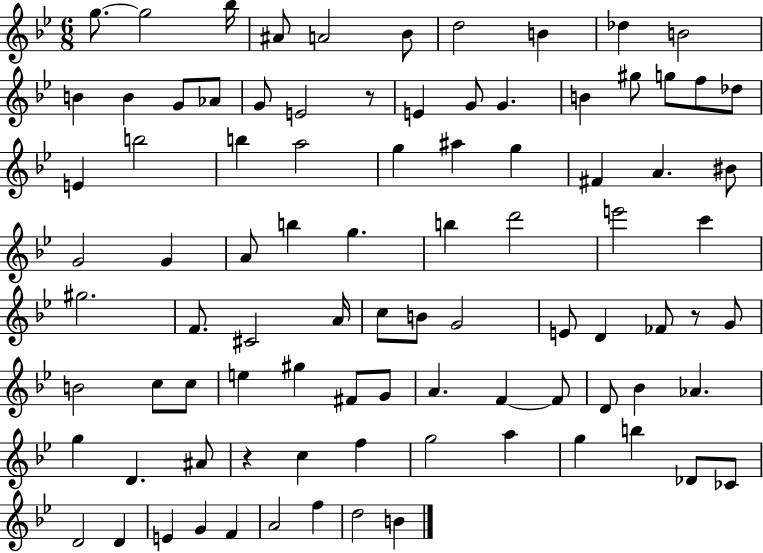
X:1
T:
M:6/8
L:1/8
K:Bb
g3/2- g4 b/2 | ^A =A4 B | d4 =B2 | _d2 =B4 |
=B2 =B2 G _A | G =E4 z | =E2 G G3 | =B2 ^g =g f _d |
=E2 =b4 | =b2 a4 | g2 ^a2 g2 | ^F2 A3 ^B |
G4 G2 | A =b2 g3 | =b2 d'4 | =e'4 c'2 |
^g6 | F3/2 ^C4 A/2 | c =B G4 | =E D2 _F z G |
=B4 c c | =e2 ^g2 ^F =G | A3 F2- F | D B2 _A3 |
g2 D3 ^A | z2 c2 f2 | g4 a2 | g2 =b2 _D _C |
D4 D2 | =E2 G2 F2 | A4 f2 | d4 =B2 |]